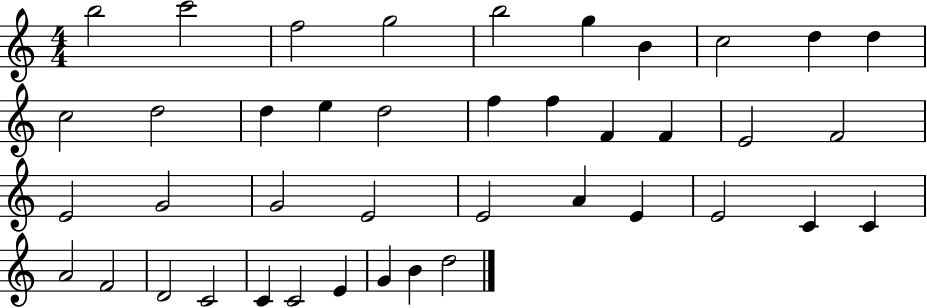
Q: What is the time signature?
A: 4/4